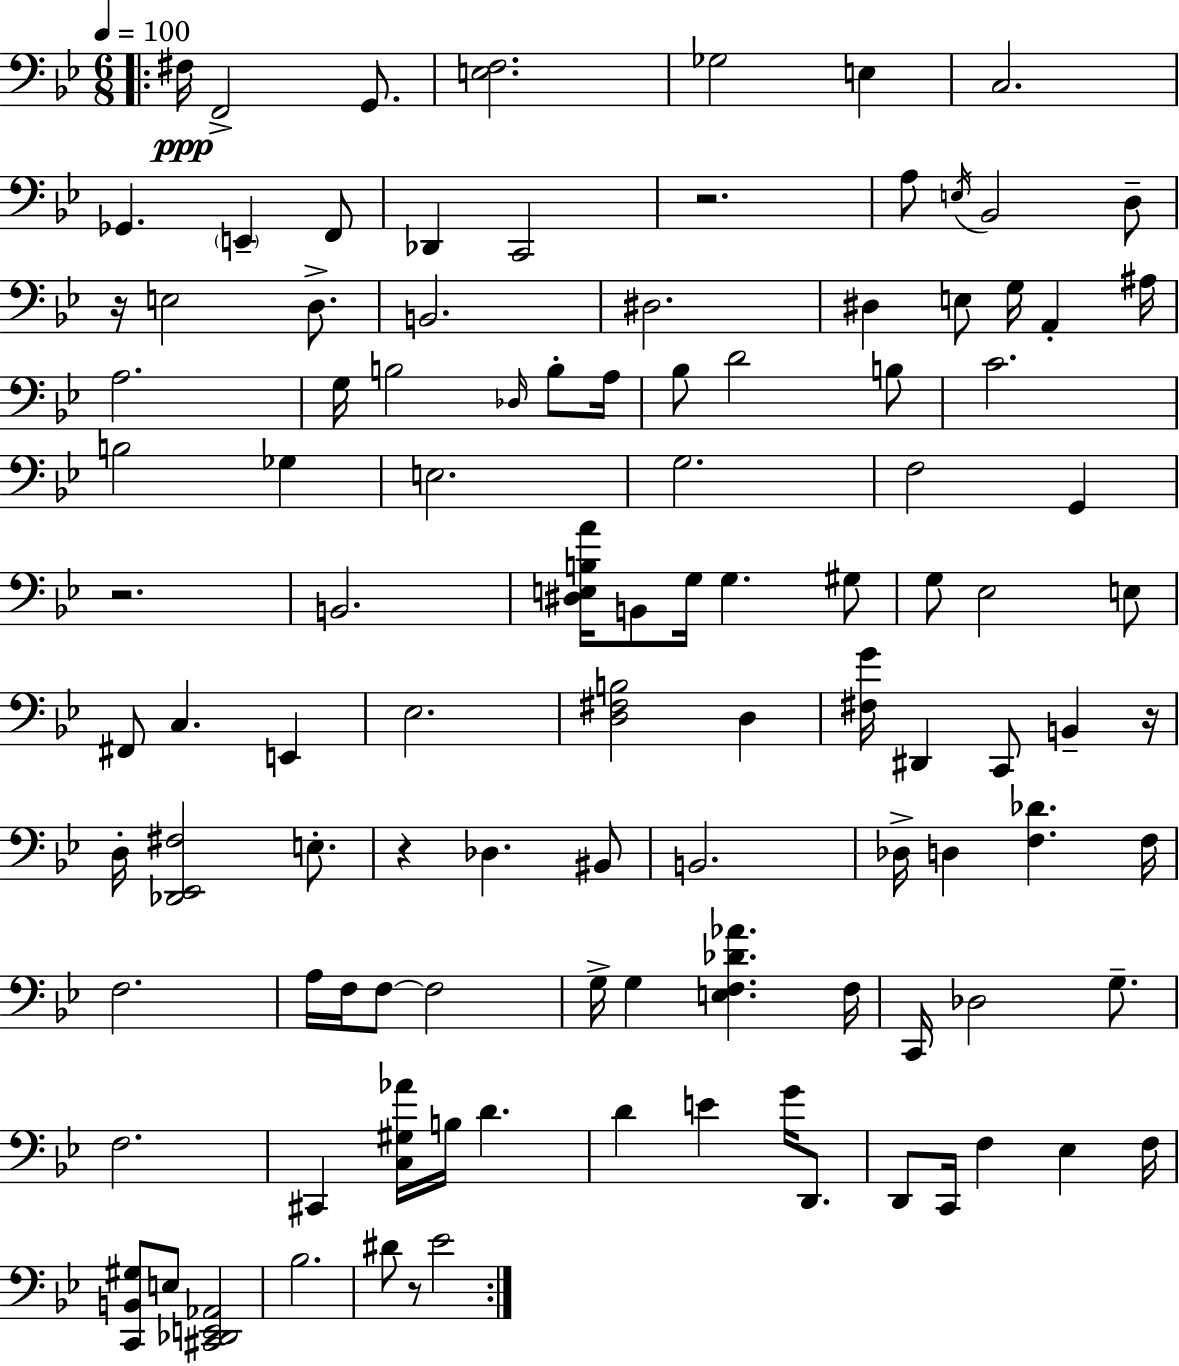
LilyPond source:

{
  \clef bass
  \numericTimeSignature
  \time 6/8
  \key g \minor
  \tempo 4 = 100
  \repeat volta 2 { \bar ".|:" fis16\ppp f,2-> g,8. | <e f>2. | ges2 e4 | c2. | \break ges,4. \parenthesize e,4-- f,8 | des,4 c,2 | r2. | a8 \acciaccatura { e16 } bes,2 d8-- | \break r16 e2 d8.-> | b,2. | dis2. | dis4 e8 g16 a,4-. ais16 | \break a2. | g16 b2 \grace { des16 } b8-. a16 | bes8 d'2 b8 | c'2. | \break b2 ges4 | e2. | g2. | f2 g,4 | \break r2. | b,2. | <dis e b a'>16 b,8 g16 g4. gis8 | g8 ees2 e8 | \break fis,8 c4. e,4 | ees2. | <d fis b>2 d4 | <fis g'>16 dis,4 c,8 b,4-- r16 | \break d16-. <des, ees, fis>2 e8.-. | r4 des4. bis,8 | b,2. | des16-> d4 <f des'>4. f16 | \break f2. | a16 f16 f8~ f2 | g16-> g4 <e f des' aes'>4. f16 | c,16 des2 g8.-- | \break f2. | cis,4 <c gis aes'>16 b16 d'4. | d'4 e'4 g'16 d,8. | d,8 c,16 f4 ees4 f16 | \break <c, b, gis>8 e8 <cis, des, e, aes,>2 | bes2. | dis'8 r8 ees'2 | }
}